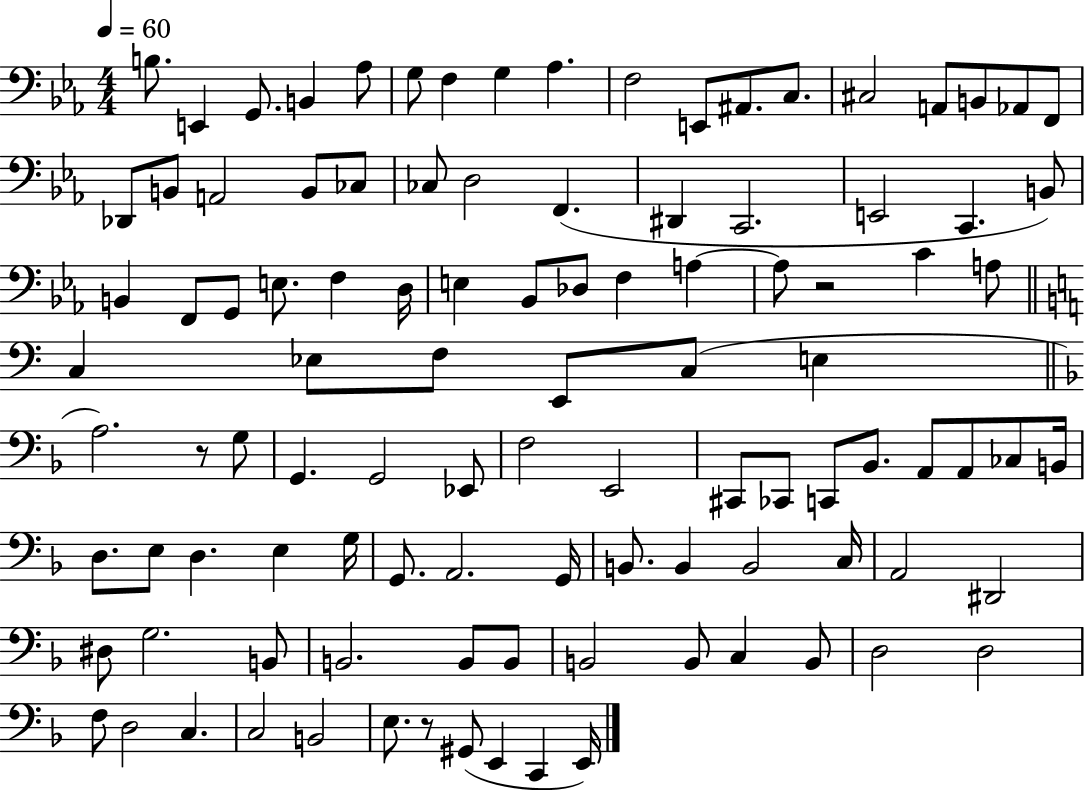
{
  \clef bass
  \numericTimeSignature
  \time 4/4
  \key ees \major
  \tempo 4 = 60
  b8. e,4 g,8. b,4 aes8 | g8 f4 g4 aes4. | f2 e,8 ais,8. c8. | cis2 a,8 b,8 aes,8 f,8 | \break des,8 b,8 a,2 b,8 ces8 | ces8 d2 f,4.( | dis,4 c,2. | e,2 c,4. b,8) | \break b,4 f,8 g,8 e8. f4 d16 | e4 bes,8 des8 f4 a4~ | a8 r2 c'4 a8 | \bar "||" \break \key a \minor c4 ees8 f8 e,8 c8( e4 | \bar "||" \break \key f \major a2.) r8 g8 | g,4. g,2 ees,8 | f2 e,2 | cis,8 ces,8 c,8 bes,8. a,8 a,8 ces8 b,16 | \break d8. e8 d4. e4 g16 | g,8. a,2. g,16 | b,8. b,4 b,2 c16 | a,2 dis,2 | \break dis8 g2. b,8 | b,2. b,8 b,8 | b,2 b,8 c4 b,8 | d2 d2 | \break f8 d2 c4. | c2 b,2 | e8. r8 gis,8( e,4 c,4 e,16) | \bar "|."
}